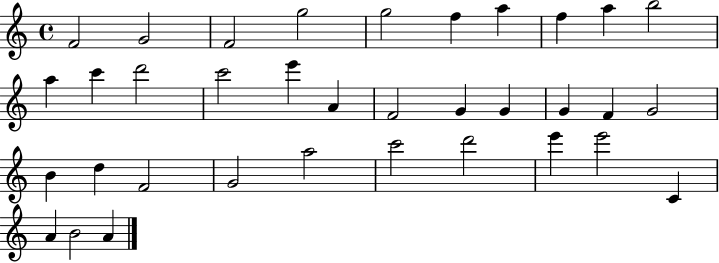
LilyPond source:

{
  \clef treble
  \time 4/4
  \defaultTimeSignature
  \key c \major
  f'2 g'2 | f'2 g''2 | g''2 f''4 a''4 | f''4 a''4 b''2 | \break a''4 c'''4 d'''2 | c'''2 e'''4 a'4 | f'2 g'4 g'4 | g'4 f'4 g'2 | \break b'4 d''4 f'2 | g'2 a''2 | c'''2 d'''2 | e'''4 e'''2 c'4 | \break a'4 b'2 a'4 | \bar "|."
}